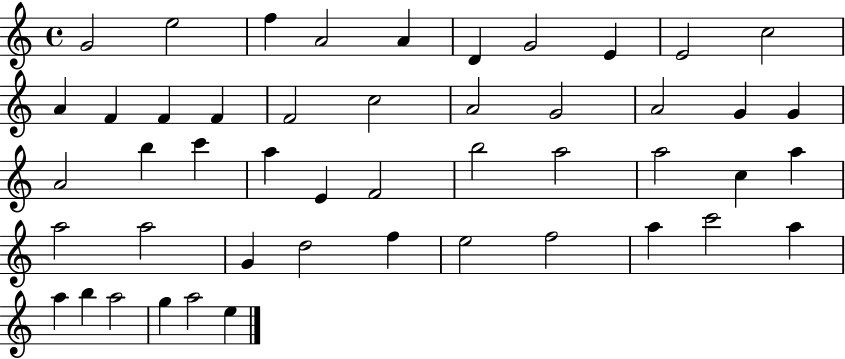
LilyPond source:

{
  \clef treble
  \time 4/4
  \defaultTimeSignature
  \key c \major
  g'2 e''2 | f''4 a'2 a'4 | d'4 g'2 e'4 | e'2 c''2 | \break a'4 f'4 f'4 f'4 | f'2 c''2 | a'2 g'2 | a'2 g'4 g'4 | \break a'2 b''4 c'''4 | a''4 e'4 f'2 | b''2 a''2 | a''2 c''4 a''4 | \break a''2 a''2 | g'4 d''2 f''4 | e''2 f''2 | a''4 c'''2 a''4 | \break a''4 b''4 a''2 | g''4 a''2 e''4 | \bar "|."
}